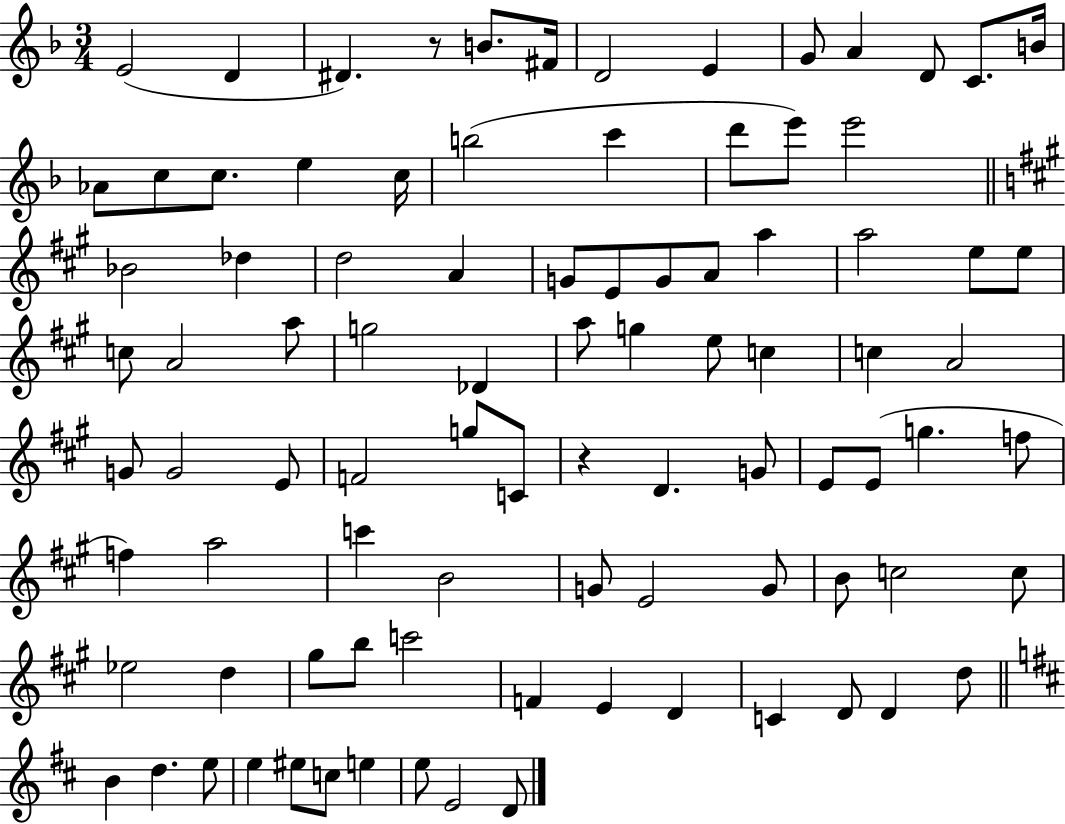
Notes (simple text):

E4/h D4/q D#4/q. R/e B4/e. F#4/s D4/h E4/q G4/e A4/q D4/e C4/e. B4/s Ab4/e C5/e C5/e. E5/q C5/s B5/h C6/q D6/e E6/e E6/h Bb4/h Db5/q D5/h A4/q G4/e E4/e G4/e A4/e A5/q A5/h E5/e E5/e C5/e A4/h A5/e G5/h Db4/q A5/e G5/q E5/e C5/q C5/q A4/h G4/e G4/h E4/e F4/h G5/e C4/e R/q D4/q. G4/e E4/e E4/e G5/q. F5/e F5/q A5/h C6/q B4/h G4/e E4/h G4/e B4/e C5/h C5/e Eb5/h D5/q G#5/e B5/e C6/h F4/q E4/q D4/q C4/q D4/e D4/q D5/e B4/q D5/q. E5/e E5/q E#5/e C5/e E5/q E5/e E4/h D4/e